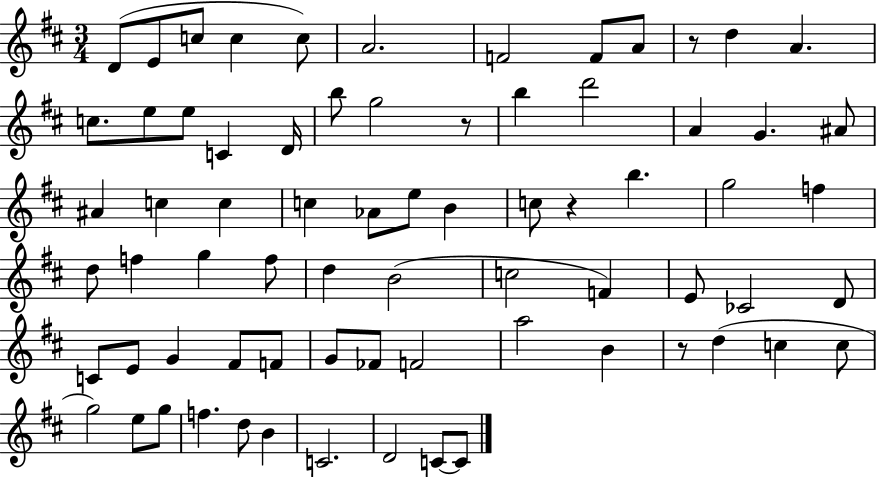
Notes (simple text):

D4/e E4/e C5/e C5/q C5/e A4/h. F4/h F4/e A4/e R/e D5/q A4/q. C5/e. E5/e E5/e C4/q D4/s B5/e G5/h R/e B5/q D6/h A4/q G4/q. A#4/e A#4/q C5/q C5/q C5/q Ab4/e E5/e B4/q C5/e R/q B5/q. G5/h F5/q D5/e F5/q G5/q F5/e D5/q B4/h C5/h F4/q E4/e Cb4/h D4/e C4/e E4/e G4/q F#4/e F4/e G4/e Fb4/e F4/h A5/h B4/q R/e D5/q C5/q C5/e G5/h E5/e G5/e F5/q. D5/e B4/q C4/h. D4/h C4/e C4/e